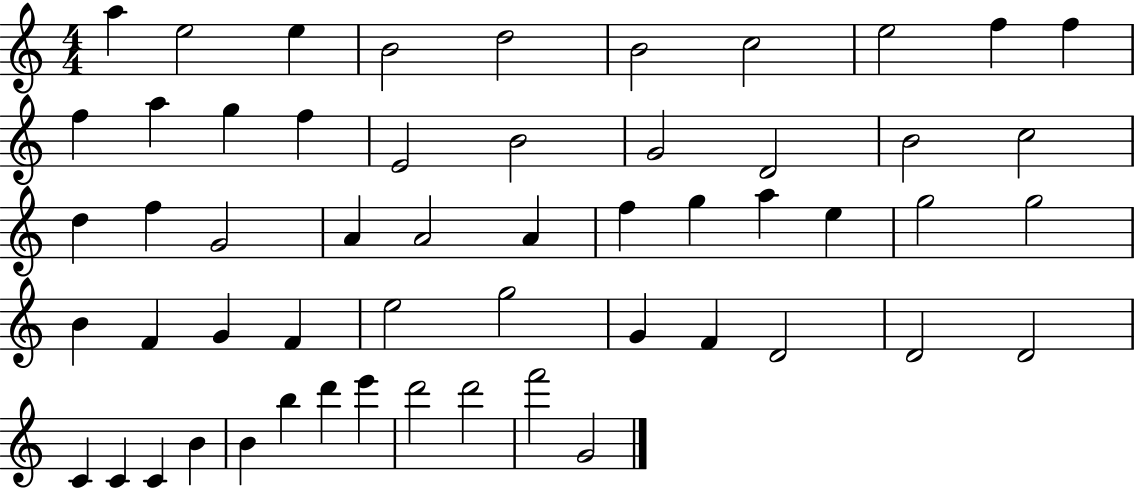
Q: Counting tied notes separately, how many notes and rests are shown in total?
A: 55